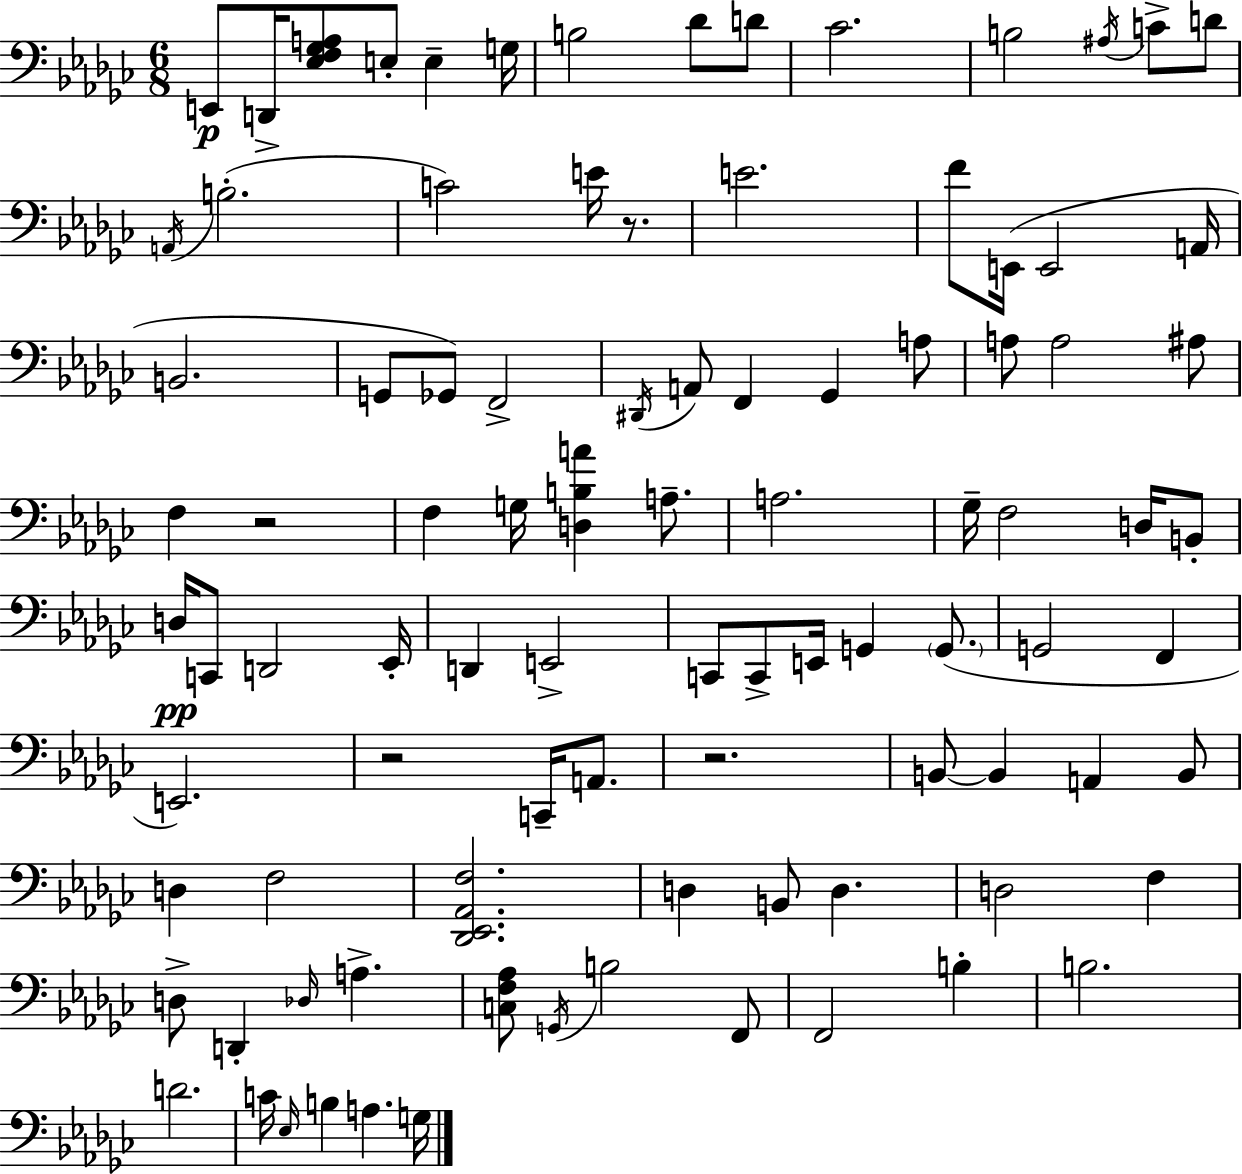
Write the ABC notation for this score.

X:1
T:
M:6/8
L:1/8
K:Ebm clef=bass
!p!=E,, !accent!=D,,/2 [_E,F,G,=A,] .=E, !tenuto!=E,2 =G,/2 | =B,4 D =D | C6 | =B,4 {/^A,/2} !accent!=C =D |
{/=A,,/2} (.=B,6 | =C4) =E/2 z3/2 | =E6 | F (=E,,/2 =E,,4 =A,,/2 |
=B,,6 | =G,, _G,,) !accent!F,,4 | {/^D,,/2} =A,, F,,2 G,,2 =A, | =A, =A,4 ^A, |
F,2 z4 | F,2 =G,/2 [=D,=B,=A]2 !tenuto!=A,3/2 | =A,6 | !tenuto!G,/2 F,4 =D,/2 .=B,, |
!pp!=D,/2 =C,, =D,,4 .E,,/2 | =D,,2 !accent!=E,,4 | =C,, !accent!=C,, =E,,/2 =G,,2 (=G,,3/2 | =G,,4 F,,2 |
=E,,6) | z4 !tenuto!=C,,/2 =A,,3/2 | z6 | =B,,- =B,,2 =A,,2 =B,, |
=D,2 F,4 | [D,,E,,A,,F,]6 | =D,2 =B,, =D,3 | =D,4 F,2 |
!accent!=D, .=D,,2 {_D,/2} !accent!=A,3 | [=C,F,A,] {/=G,,/2} =B,4 F,, | F,,4 .=B,2 | =B,6 |
=D6 | =C/2 {E,/2} =B,2 =A,3 =G,/2 |]